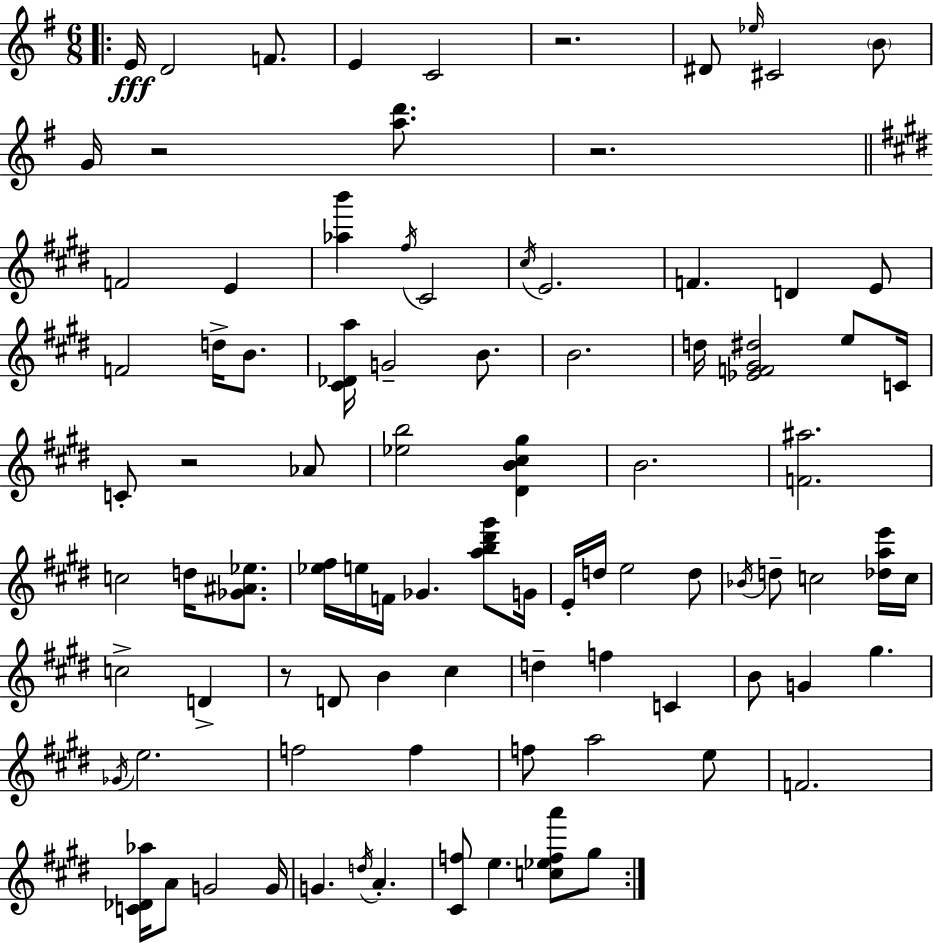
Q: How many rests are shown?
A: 5